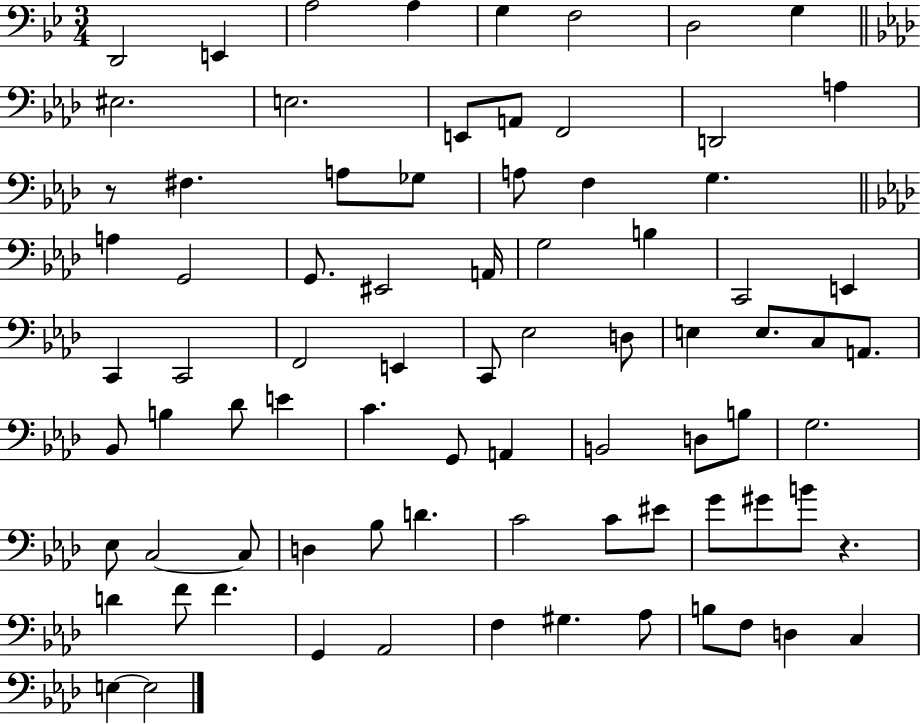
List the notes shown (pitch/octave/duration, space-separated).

D2/h E2/q A3/h A3/q G3/q F3/h D3/h G3/q E#3/h. E3/h. E2/e A2/e F2/h D2/h A3/q R/e F#3/q. A3/e Gb3/e A3/e F3/q G3/q. A3/q G2/h G2/e. E#2/h A2/s G3/h B3/q C2/h E2/q C2/q C2/h F2/h E2/q C2/e Eb3/h D3/e E3/q E3/e. C3/e A2/e. Bb2/e B3/q Db4/e E4/q C4/q. G2/e A2/q B2/h D3/e B3/e G3/h. Eb3/e C3/h C3/e D3/q Bb3/e D4/q. C4/h C4/e E#4/e G4/e G#4/e B4/e R/q. D4/q F4/e F4/q. G2/q Ab2/h F3/q G#3/q. Ab3/e B3/e F3/e D3/q C3/q E3/q E3/h